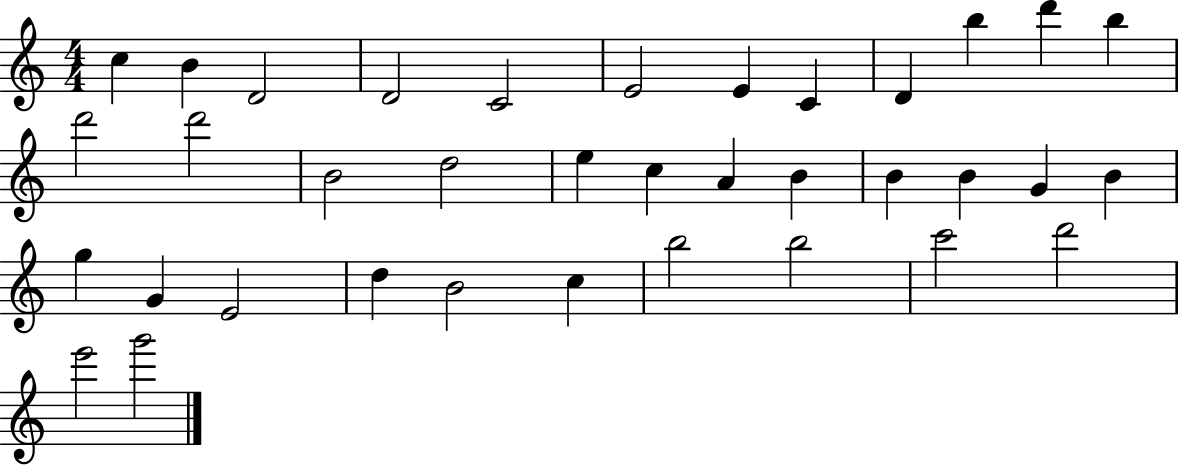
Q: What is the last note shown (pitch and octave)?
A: G6